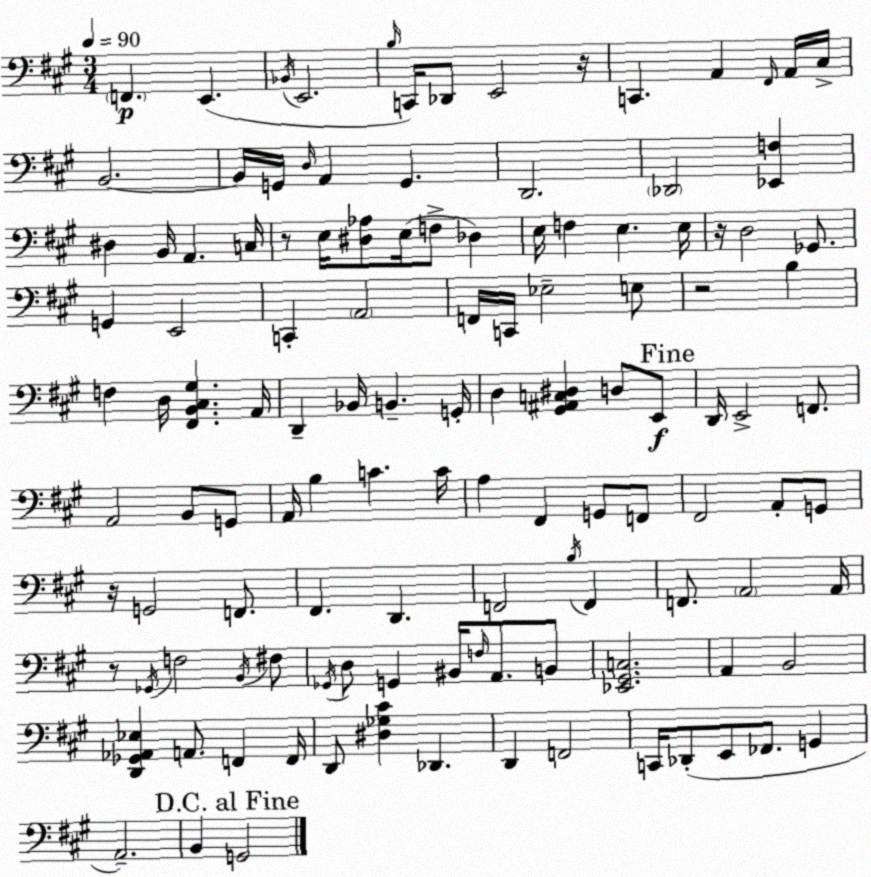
X:1
T:
M:3/4
L:1/8
Q:1/4=90
K:A clef=bass
!p!=F,,3 (E,,3 | {/_B,,/2} E,,6 | {B,/2} =C,,/2) _D,, E,,4 z/2 | =C,,3 A,,2 {F,,/2} A,,/2 !accent!^C,/2 |
B,,6- | B,,/2 =G,,/2 {D,/2} A,,2 =G,,3 | D,,6 | _D,,4 [_E,,=F,]2 |
^D,2 B,,/2 A,,3 =C,/2 | z E,/2 [^D,_A,] (E,/2 !accent!=F, _D,2) | E,/2 =F,2 E,3 E,/2 | z/2 D,4 _G,,3/2 |
=G,,2 E,,4 | .=C,,2 A,,4 | =F,,/2 =C,,/2 !tenuto!_E,4 =E, | z4 B,2 |
=F,2 D,/2 [^F,,B,,C,G,]3 A,,/2 | !tenuto!D,,2 _B,,/2 !tenuto!=B,,3 .=G,,/2 | D,2 [G,,^A,,=C,^D,]2 =D, !f!E,, "^Fine"| D,,/2 !accent!E,,4 =F,,3/2 |
A,,4 B,, =G,, | A,,/2 B,2 =C3 =C/2 | A,2 F,,2 =G,, =F,, | F,,4 .A,, =G,, |
z/2 =G,,4 =F,,3/2 | F,,3 D,,3 | =F,,4 {/B,/2} =F,,2 | =F,,3/2 A,,4 A,,/2 |
z {/_G,,/2} =F,4 {/B,,/2} ^F, | {/_G,,/2} D, =G,,2 ^B,,/2 {=F,/2} A,,3/2 =B,, | [_E,,G,,=C,]6 | A,,2 B,,4 |
[D,,_G,,_A,,_E,]2 =A,,3/2 =F,,2 =F,,/2 | D,, [^D,_G,C]2 _D,,3 | D,,2 =F,,4 | =C,,/2 (._D,, E,, _F,,3/2 =G,,2 |
!tenuto!A,,6) | B,,2 =G,,4 "^D.C. al Fine"|]